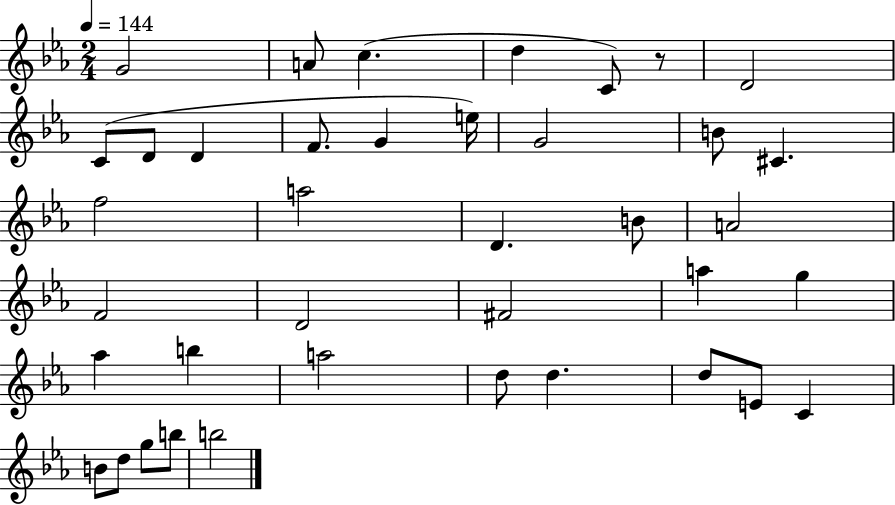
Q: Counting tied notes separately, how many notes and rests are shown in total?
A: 39